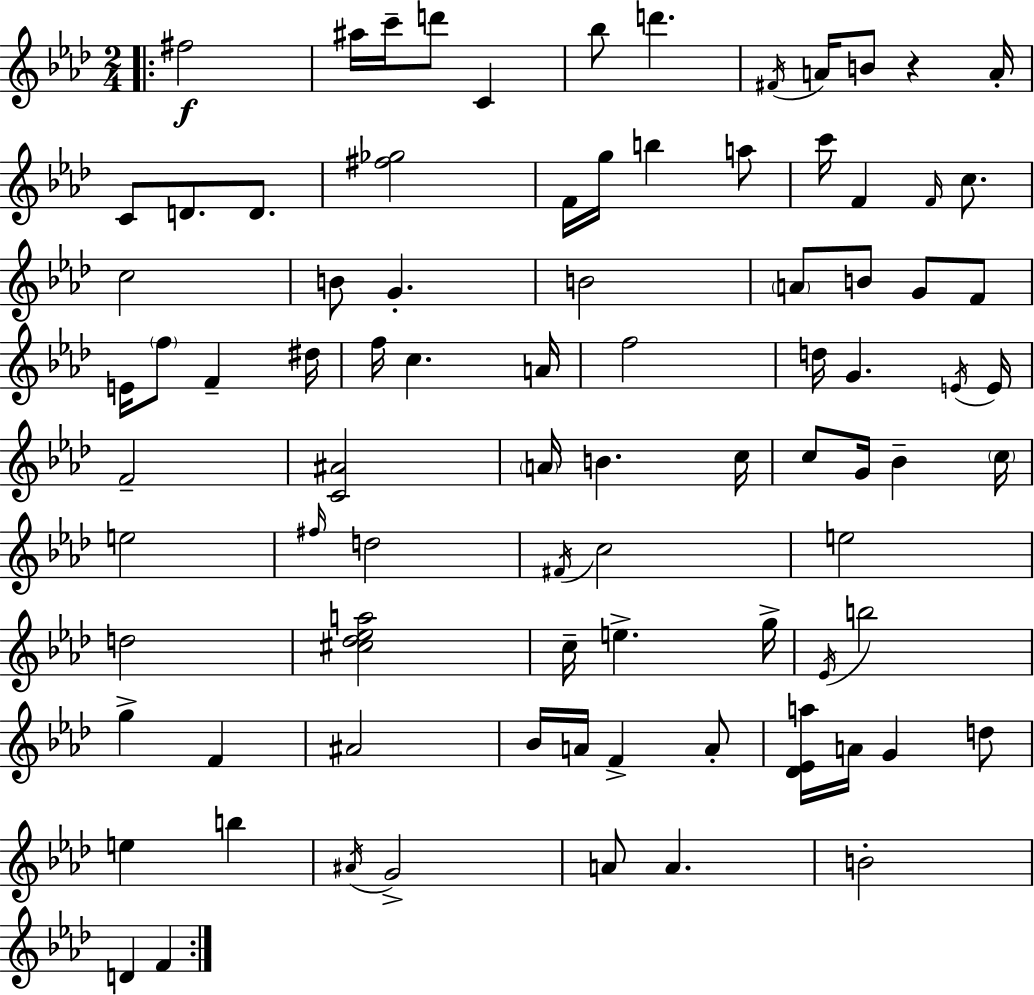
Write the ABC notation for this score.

X:1
T:
M:2/4
L:1/8
K:Ab
|: !f!^f4 | ^a/2 !tenuto!c'/2 =d' C2 | b =d'3 | {/^F/2} =A/2 =B z2 .=A/2 |
C =D3/2 =D3/2 | [^f_g]4 | F/2 g/2 =b2 =a | c'/2 F2 {F/2} c3/2 |
c4 | =B .G3 | =B4 | =A =B G F |
=E/2 f !tenuto!F2 ^d/2 | f/2 c3 =A/2 | f4 | =d/2 G3 {/=E/2} =E/2 |
!tenuto!F4 | [C^A]4 | =A/2 =B3 c/2 | c G/2 !tenuto!B2 c/2 |
=e4 | {^f/2} =d4 | {/^F/2} c4 | =e4 |
=d4 | [^cde=a]4 | !tenuto!c/2 !accent!=e3 !accent!g/2 | {/E/2} =b4 |
!accent!g2 F2 | ^A4 | B/2 =A/2 !accent!F2 .=A | [DE=a]/2 =A/2 G2 =d |
=e2 =b2 | {/^A/2} !accent!G4 | =A =A3 | .=B4 |
=D2 F2 :|